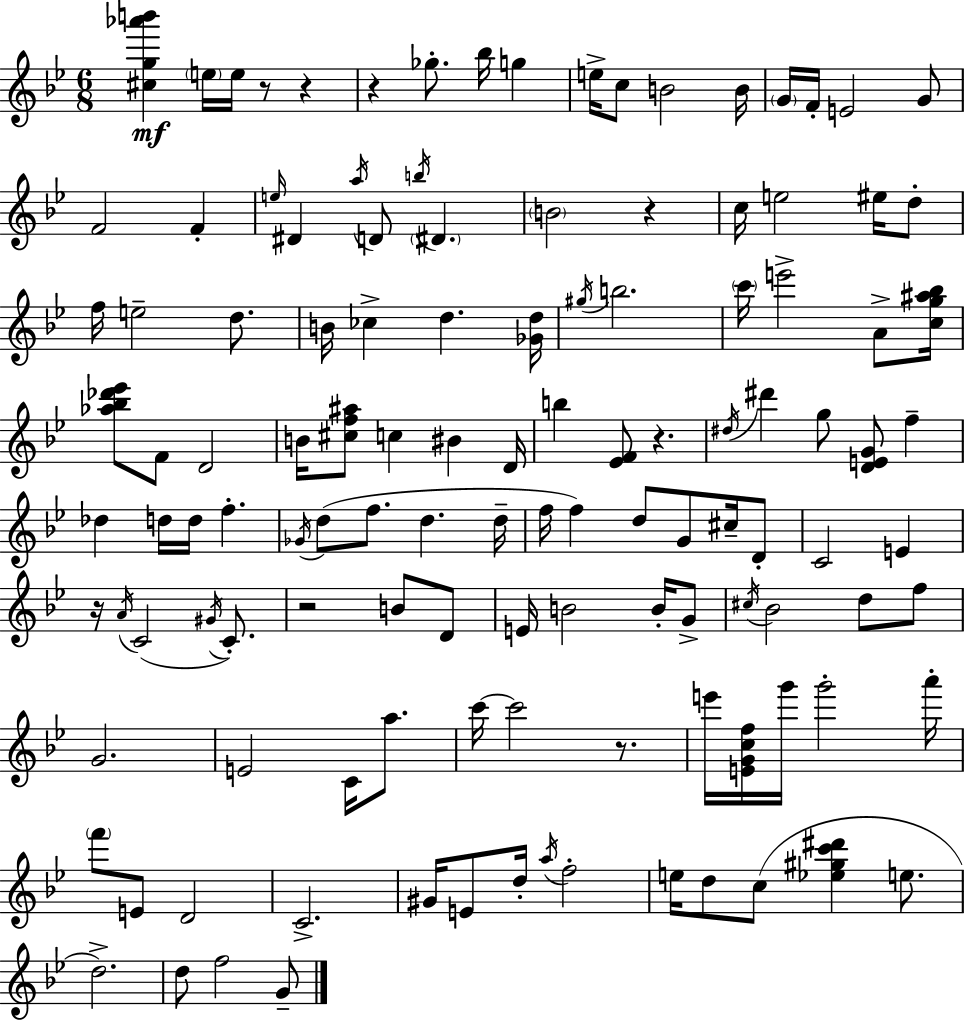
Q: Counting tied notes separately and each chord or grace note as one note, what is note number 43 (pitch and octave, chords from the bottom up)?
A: D4